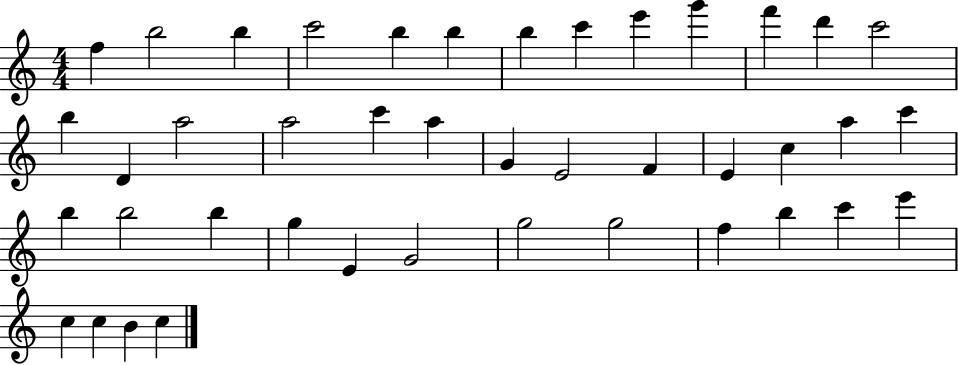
X:1
T:
M:4/4
L:1/8
K:C
f2 b4 b2 | c'4 b2 b2 | b2 c'2 e'2 g'2 | f'2 d'2 c'4 |
b2 D2 a4 | a4 c'2 a2 | G2 E4 F2 | E2 c2 a2 c'2 |
b2 b4 b2 | g2 E2 G4 | g4 g4 | f2 b2 c'2 e'2 |
c2 c2 B2 c2 |]